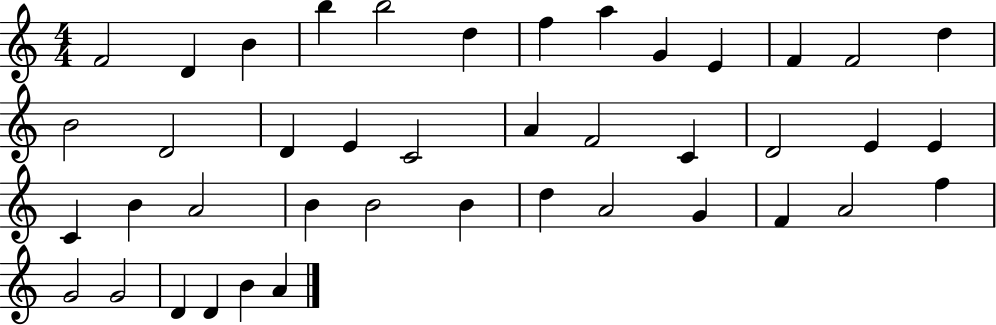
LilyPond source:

{
  \clef treble
  \numericTimeSignature
  \time 4/4
  \key c \major
  f'2 d'4 b'4 | b''4 b''2 d''4 | f''4 a''4 g'4 e'4 | f'4 f'2 d''4 | \break b'2 d'2 | d'4 e'4 c'2 | a'4 f'2 c'4 | d'2 e'4 e'4 | \break c'4 b'4 a'2 | b'4 b'2 b'4 | d''4 a'2 g'4 | f'4 a'2 f''4 | \break g'2 g'2 | d'4 d'4 b'4 a'4 | \bar "|."
}